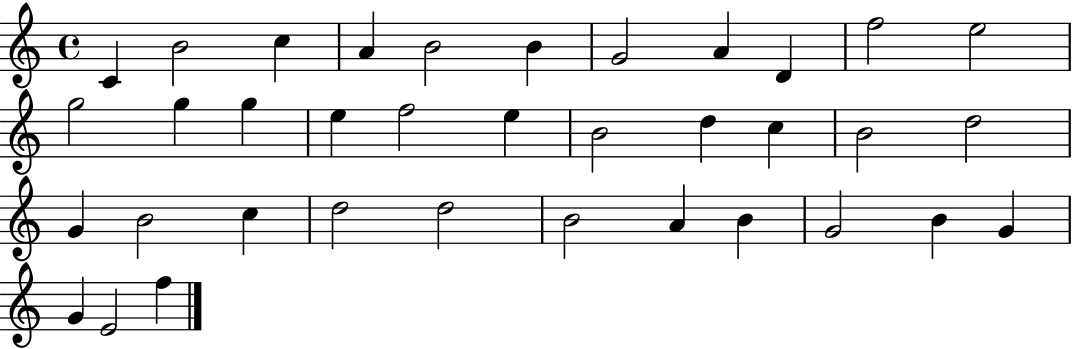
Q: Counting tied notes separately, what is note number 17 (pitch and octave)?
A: E5